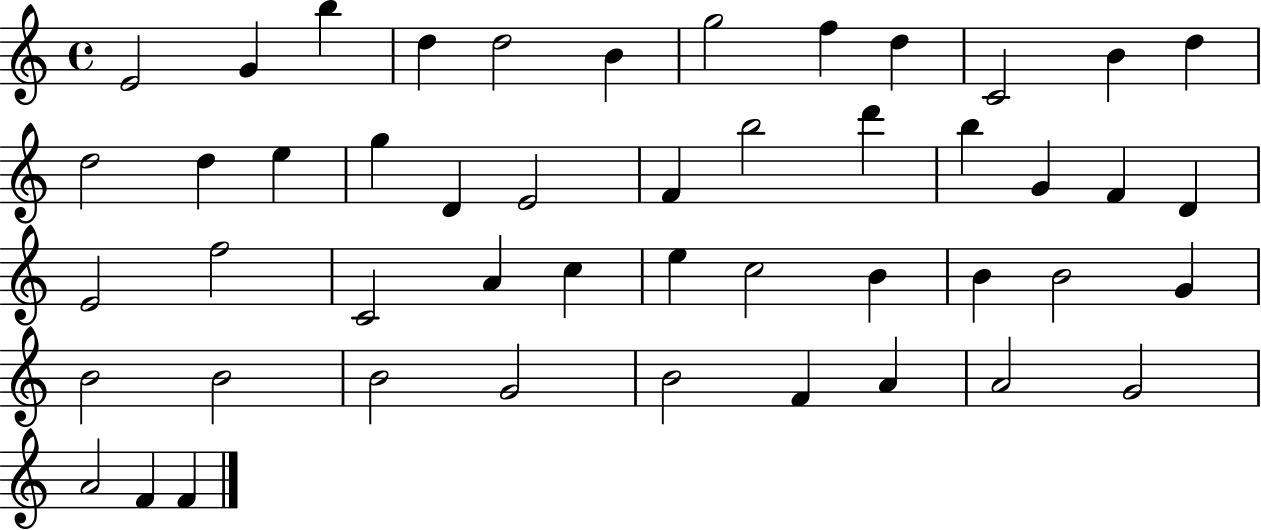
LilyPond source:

{
  \clef treble
  \time 4/4
  \defaultTimeSignature
  \key c \major
  e'2 g'4 b''4 | d''4 d''2 b'4 | g''2 f''4 d''4 | c'2 b'4 d''4 | \break d''2 d''4 e''4 | g''4 d'4 e'2 | f'4 b''2 d'''4 | b''4 g'4 f'4 d'4 | \break e'2 f''2 | c'2 a'4 c''4 | e''4 c''2 b'4 | b'4 b'2 g'4 | \break b'2 b'2 | b'2 g'2 | b'2 f'4 a'4 | a'2 g'2 | \break a'2 f'4 f'4 | \bar "|."
}